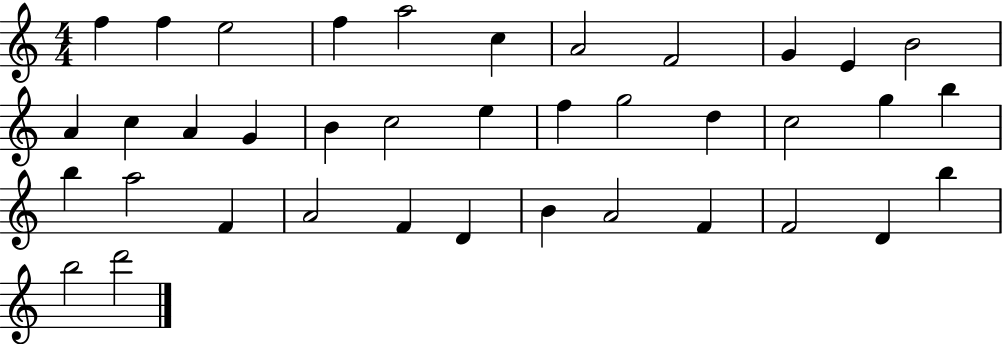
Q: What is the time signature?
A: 4/4